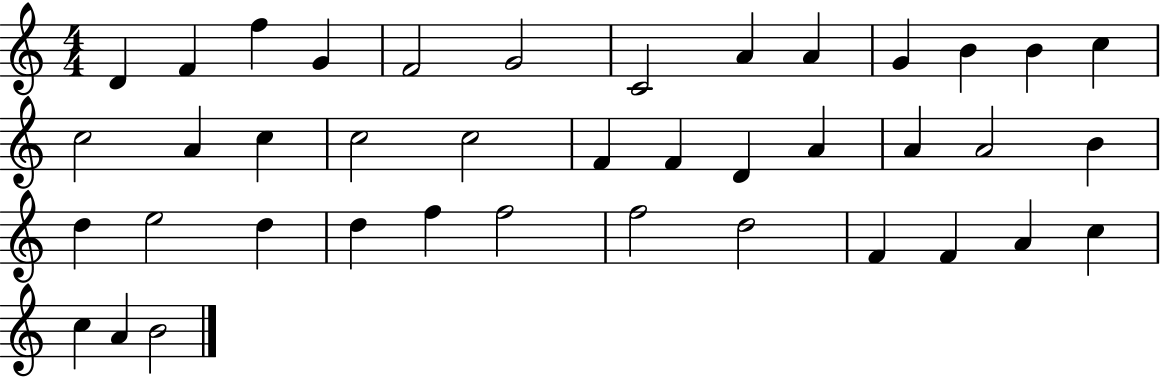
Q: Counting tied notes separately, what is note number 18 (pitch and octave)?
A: C5